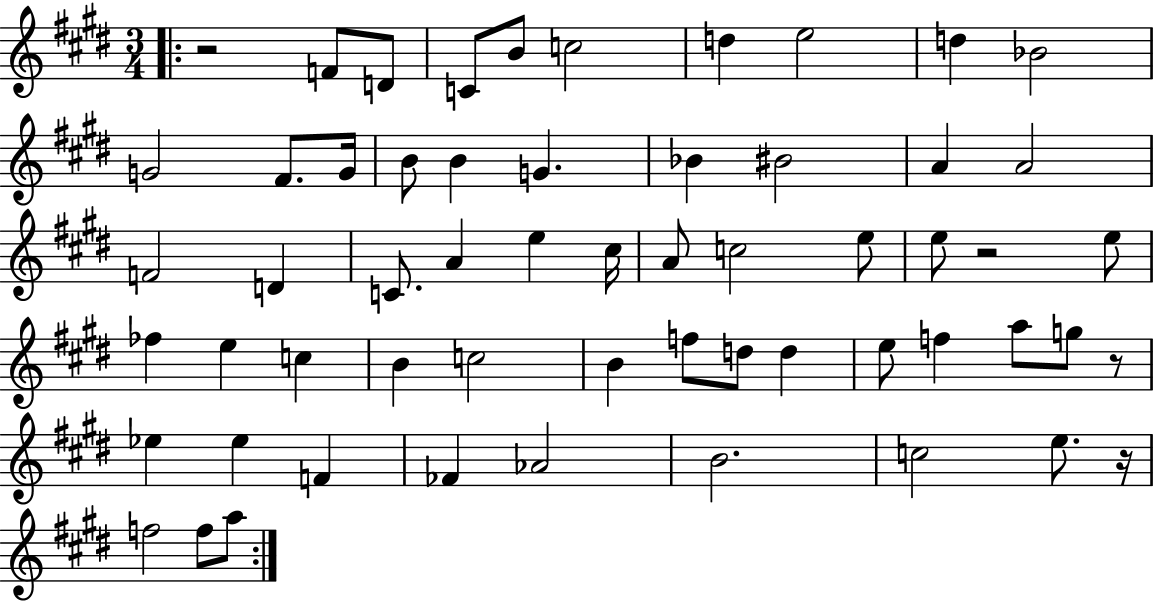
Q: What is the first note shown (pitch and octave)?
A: F4